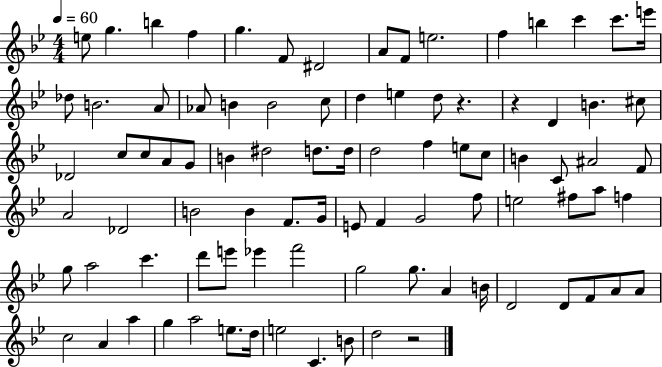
X:1
T:
M:4/4
L:1/8
Q:1/4=60
K:Bb
=e g3 =b2 f2 | g3 F ^D4 | A F =e6 | f2 =b2 c'2 c'3/2 =e'/2 |
_d =B6 A | _A =B2 =B4 c | d2 =e2 d z3 | z2 D2 =B3 ^c |
_D4 c c A G | =B2 ^d4 =d3/2 =d/2 | d4 f2 =e c | =B2 C ^A4 F |
A4 _D4 | =B4 =B2 F3/2 G/2 | =E F2 G4 f | =e4 ^f a =f2 |
g a4 c'3 | d' =e' _e'2 f'4 | g4 g3/2 A2 =B/2 | D4 D F A A |
c4 A2 a2 | g2 a4 =e3/2 d/2 | =e4 C3 =B | d4 z4 |]